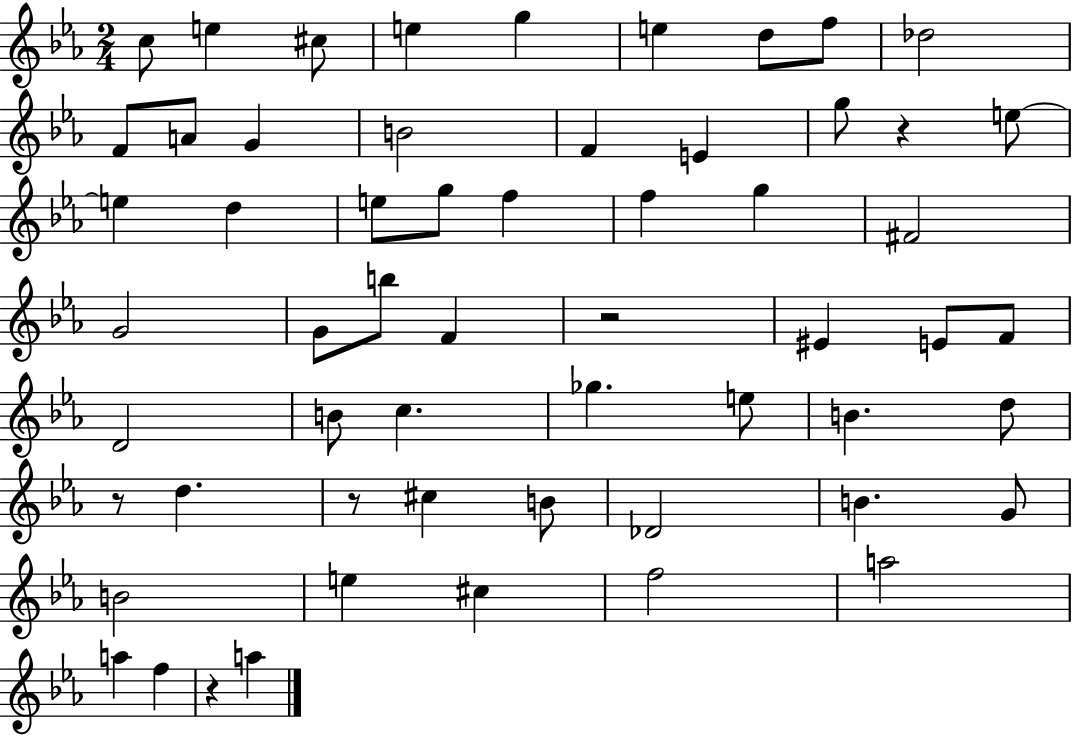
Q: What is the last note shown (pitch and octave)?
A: A5